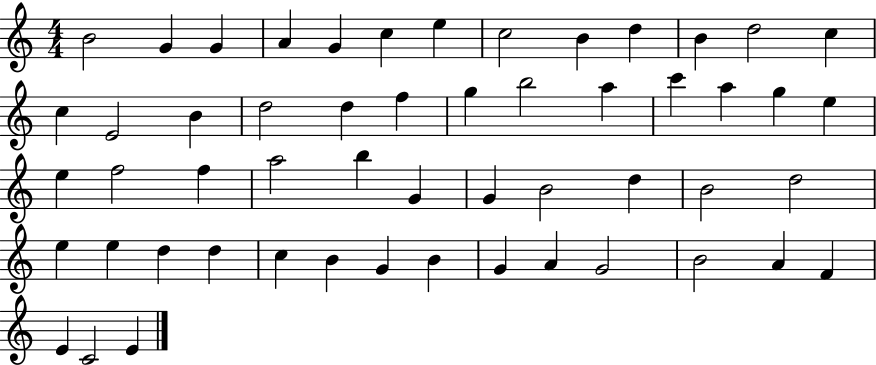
B4/h G4/q G4/q A4/q G4/q C5/q E5/q C5/h B4/q D5/q B4/q D5/h C5/q C5/q E4/h B4/q D5/h D5/q F5/q G5/q B5/h A5/q C6/q A5/q G5/q E5/q E5/q F5/h F5/q A5/h B5/q G4/q G4/q B4/h D5/q B4/h D5/h E5/q E5/q D5/q D5/q C5/q B4/q G4/q B4/q G4/q A4/q G4/h B4/h A4/q F4/q E4/q C4/h E4/q